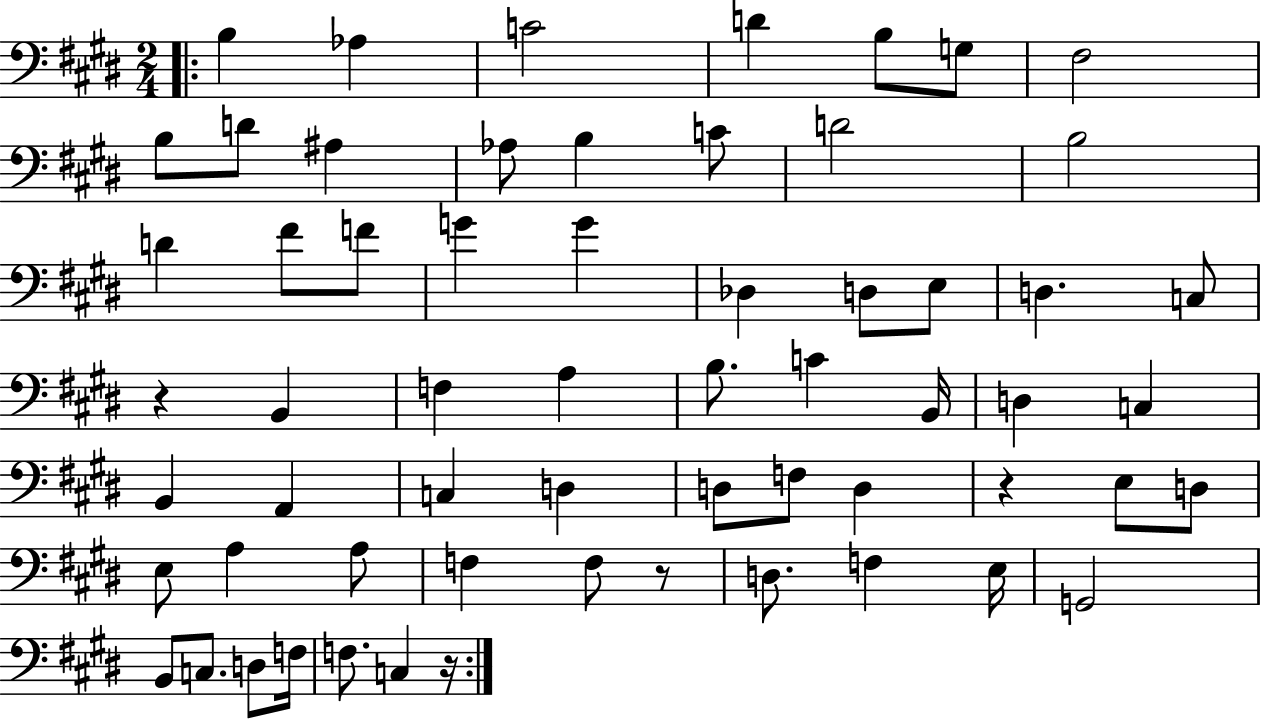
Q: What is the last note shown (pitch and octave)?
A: C3